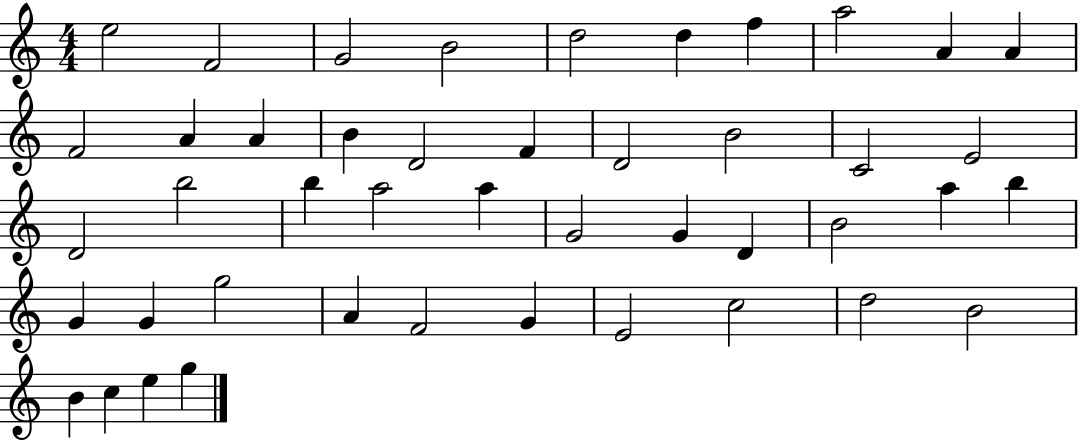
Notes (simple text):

E5/h F4/h G4/h B4/h D5/h D5/q F5/q A5/h A4/q A4/q F4/h A4/q A4/q B4/q D4/h F4/q D4/h B4/h C4/h E4/h D4/h B5/h B5/q A5/h A5/q G4/h G4/q D4/q B4/h A5/q B5/q G4/q G4/q G5/h A4/q F4/h G4/q E4/h C5/h D5/h B4/h B4/q C5/q E5/q G5/q